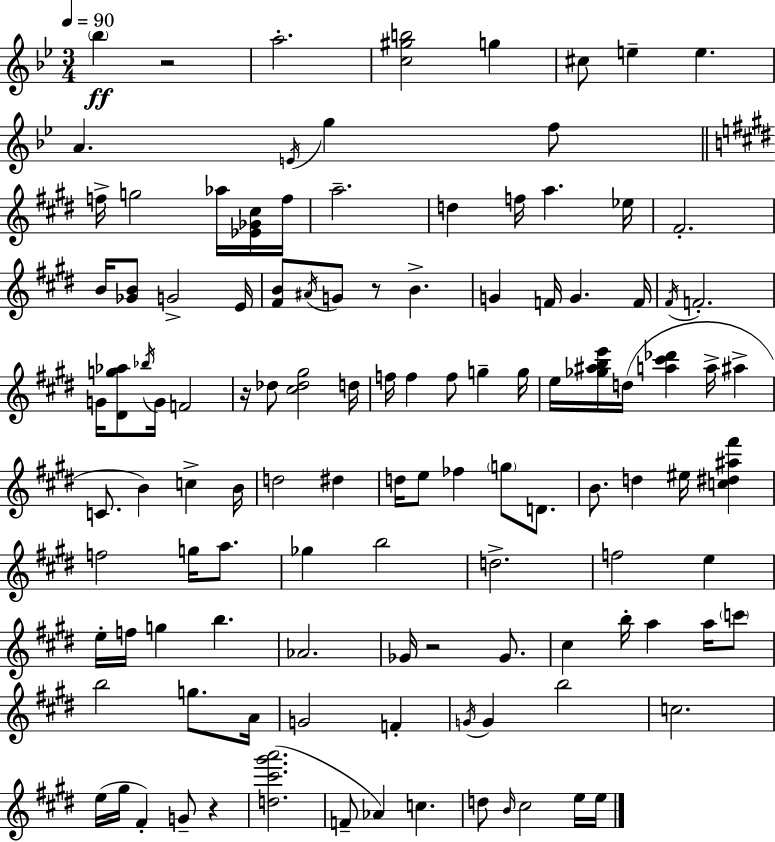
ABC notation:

X:1
T:
M:3/4
L:1/8
Q:1/4=90
K:Gm
!ff!b2 z4 | .a6 | [c^g=b]4 =g2 | ^c !tenuto!=e2 =e3 |
A3 {/=E/2} g2 f ||
K:E
!accent!=f/2 =g4 _a/2 [_E_Gc]/2 =f/2 | !tenuto!a6 | =d2 =f/2 a3 _e/2 | .F6 |
B/2 [_GB] !accent!=G4 E/2 | [FB] {/^A/2} =G z !accent!B3 | =G2 =F/2 =G3 =F/2 | {/F/2} .=F6 |
=G/2 [D=g_a] {/_b/2} =G/2 =F4 | z/2 _d [c_dg]4 =d/2 | =f/2 =f2 =f !tenuto!=g2 =g/2 | e/2 [_g^abe']/2 (=d/2 [=ac'_d']2 !accent!=a/2 !accent!^a2 |
=C3/2 B2) !accent!=c2 B/2 | =d4 ^d2 | =d/2 e _f2 =g =D3/2 | B3/2 =d2 ^e/2 [=c^d^af']2 |
=f4 =g/2 a3/2 | _g2 b4 | !accent!=d6 | =f4 e2 |
.e/2 =f/2 =g2 b3 | _A6 | _G/2 z4 _G3/2 | c2 .b/2 a2 a/2 =c' |
b4 =g3/2 A/2 | =G4 .=F2 | {/=G/2} =G2 b4 | =c6 |
(e/2 g/2 .F2) !tenuto!=G z2 | ([=dc'g'a']6 | !tenuto!=F _A2) =c3 | =d {B/2} c4 e/2 e/2 |]